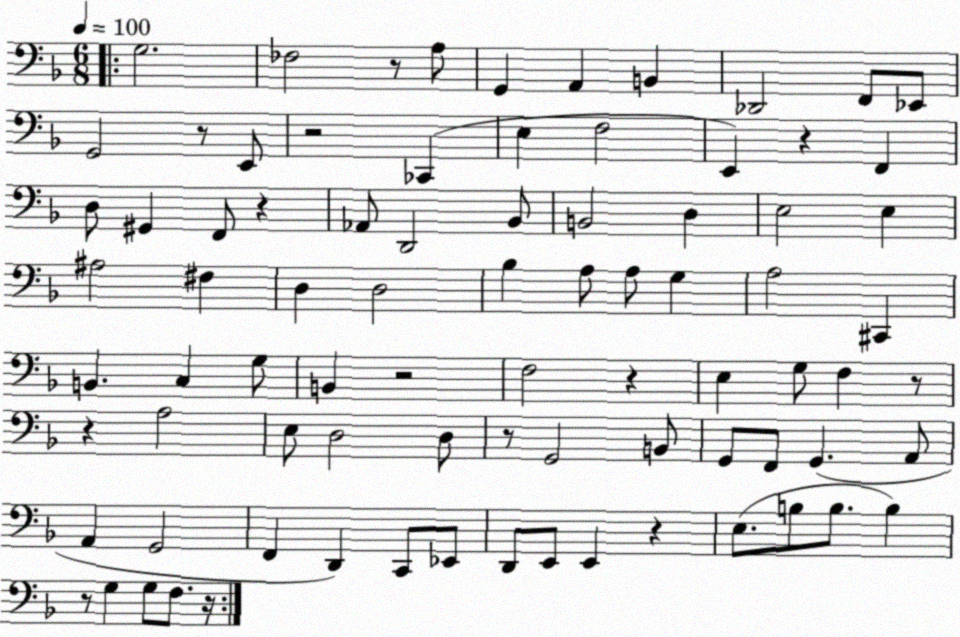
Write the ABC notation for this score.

X:1
T:
M:6/8
L:1/8
Q:1/4=100
K:F clef=bass
|: G,6 | _F,4 z A, | G,,2 A,,2 =B,,2 | _D,,4 F,, _E,, |
G,,4 z E,, | z4 (_C,,2 | E,2 F,4 | E,,2) z2 F,,2 |
D, ^G,,2 F,, z2 | _A,, D,,4 B,, | =B,,4 D,2 | E,4 E,2 |
^A,4 ^F,2 | D,2 D,4 | B,2 A, A, G,2 | A,4 ^C,,2 |
=B,,3 C,2 G, | =B,,2 z4 | F,4 z2 | E,2 G, F,2 z |
z2 A,4 | E, D,4 D, | z G,,4 =B,, | G,, F,, (G,,3 A,, |
A,,2 G,,4 | F,,2 D,,2) C,, _E,, | D,, E,, E,,2 z2 | (E,3/2 =B, =B,3/2 =B,2) |
z G,2 G, F,3/2 z/2 :|